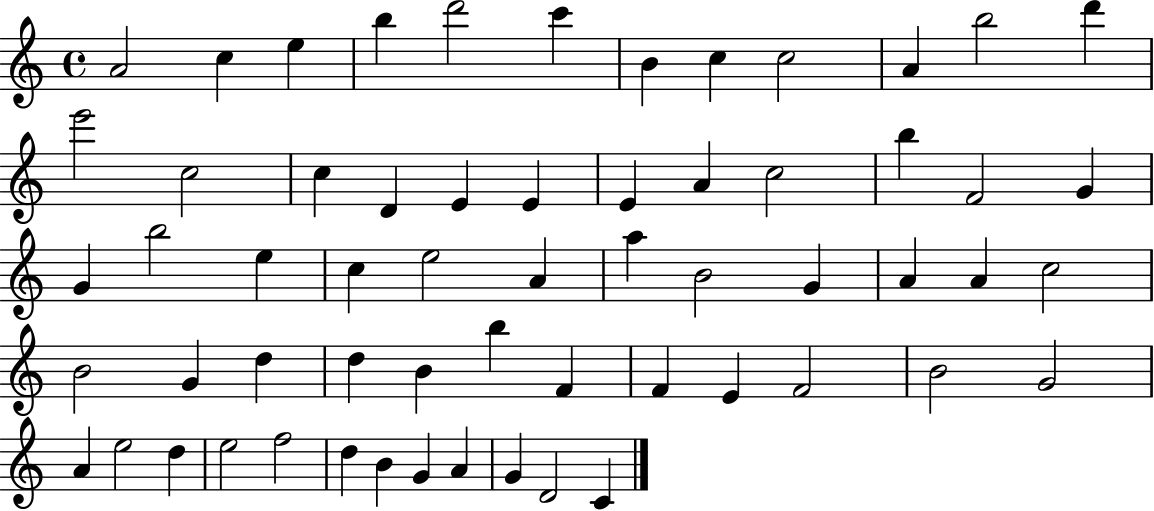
A4/h C5/q E5/q B5/q D6/h C6/q B4/q C5/q C5/h A4/q B5/h D6/q E6/h C5/h C5/q D4/q E4/q E4/q E4/q A4/q C5/h B5/q F4/h G4/q G4/q B5/h E5/q C5/q E5/h A4/q A5/q B4/h G4/q A4/q A4/q C5/h B4/h G4/q D5/q D5/q B4/q B5/q F4/q F4/q E4/q F4/h B4/h G4/h A4/q E5/h D5/q E5/h F5/h D5/q B4/q G4/q A4/q G4/q D4/h C4/q